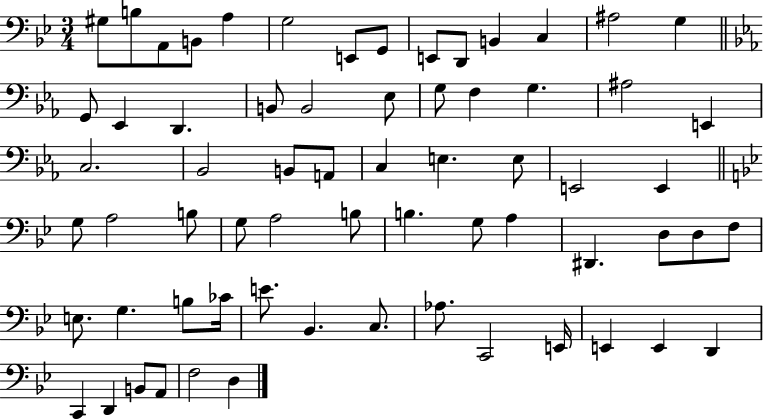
G#3/e B3/e A2/e B2/e A3/q G3/h E2/e G2/e E2/e D2/e B2/q C3/q A#3/h G3/q G2/e Eb2/q D2/q. B2/e B2/h Eb3/e G3/e F3/q G3/q. A#3/h E2/q C3/h. Bb2/h B2/e A2/e C3/q E3/q. E3/e E2/h E2/q G3/e A3/h B3/e G3/e A3/h B3/e B3/q. G3/e A3/q D#2/q. D3/e D3/e F3/e E3/e. G3/q. B3/e Cb4/s E4/e. Bb2/q. C3/e. Ab3/e. C2/h E2/s E2/q E2/q D2/q C2/q D2/q B2/e A2/e F3/h D3/q